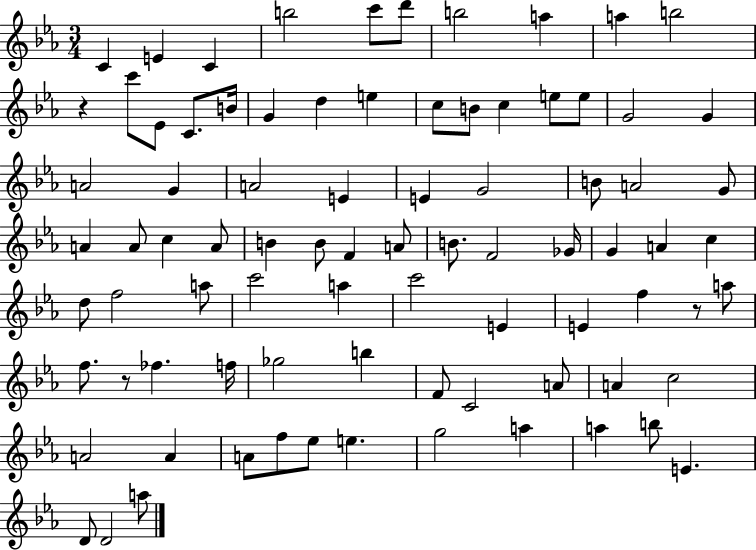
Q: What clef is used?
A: treble